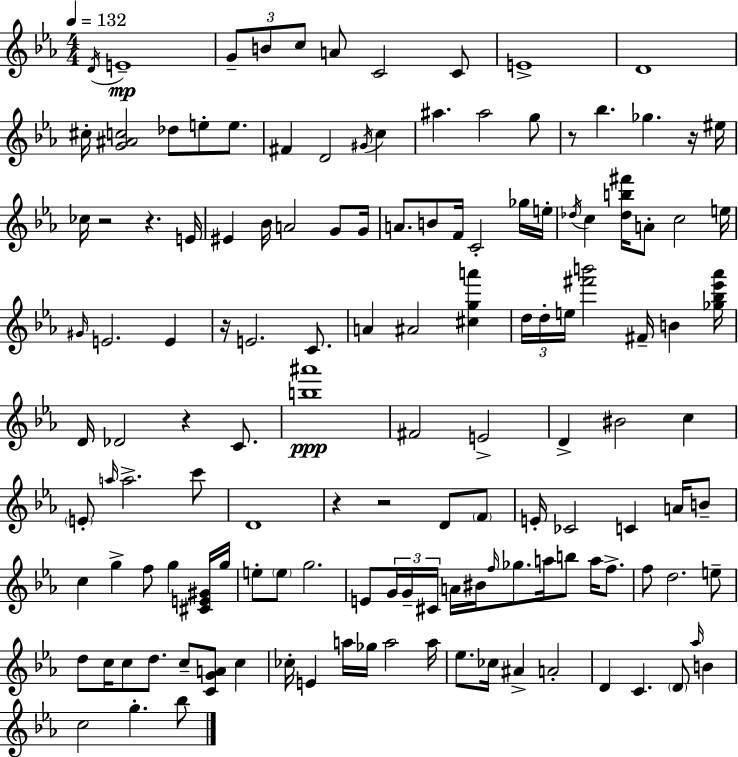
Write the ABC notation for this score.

X:1
T:
M:4/4
L:1/8
Q:1/4=132
K:Eb
{/D/2} !mp!!tenuto!=E8 | (3!tenuto!G =B c =A C4 C | !accent!=E8 | D8 |
.^c/2 [G^A=c]4 _d .=e =e3/2 | ^F2 D4 {/^G/2} c2 | ^a3 ^a4 g | z b3 _g3 z/2 ^e/2 |
_c/2 z4 z3 =E/2 | ^E2 B/2 =A4 G G/2 | =A3/2 =B F/2 .C4 _g/2 .=e/2 | {/_d/2} c2 [_d=b^f']/2 .=A c4 =e/2 |
{^G/2} =E6 =E2 | z/2 =E6 C3/2 | =A2 ^A4 [^cg=a']2 | (3d/2 .d/2 =e/2 [^f'=b']4 !tenuto!^F/2 =B2 [_g_b_e'a']/2 |
D/2 _D4 z2 C3/2 | !ppp![=b^a']8 | ^F4 !accent!=E4 | !accent!D2 ^B4 c2 |
.=E {=a/2} !accent!=a6 c' | D8 | z2 z4 D F | .=E/2 _C4 =C2 =A/2 !tenuto!=B |
c2 !accent!g2 f g2 [^C=E^G]/2 =g/2 | .=e =e g6 | =E (3G/2 !tenuto!G/2 ^C/2 =A/2 ^B/2 {f/2} _g3/2 =a/2 =b =a/2 !accent!f3/2 | f d6 !tenuto!=e |
d c/2 c d3/2 !tenuto!c [CG=A] c2 | ._c/2 =E2 =a/2 _g/2 =a4 =a/2 | e3/2 _c/2 !accent!^A2 .=A4 | D2 C3 D {a/2} =B2 |
c4 .g3 b |]